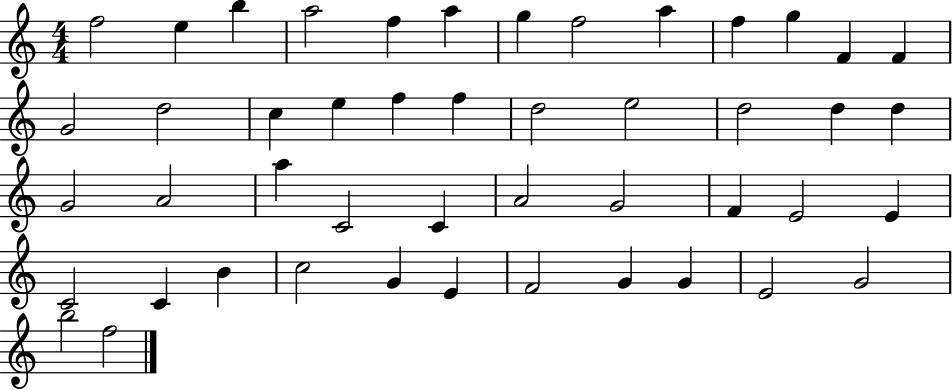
X:1
T:
M:4/4
L:1/8
K:C
f4 e2 b2 | a4 f2 a2 | g2 f4 a2 | f2 g2 F2 F2 |
G4 d4 | c2 e2 f2 f2 | d4 e4 | d4 d2 d2 |
G4 A4 | a2 C4 C2 | A4 G4 | F2 E4 E2 |
C4 C2 B2 | c4 G2 E2 | F4 G2 G2 | E4 G4 |
b4 f4 |]